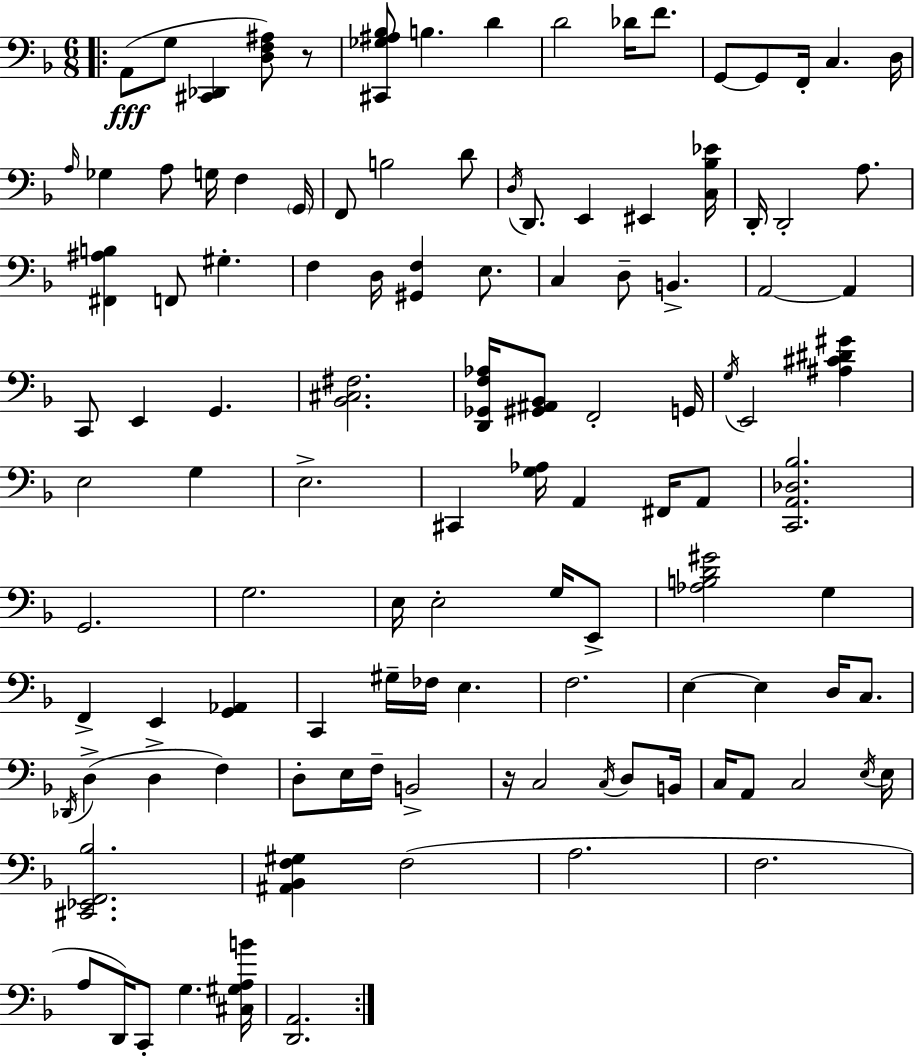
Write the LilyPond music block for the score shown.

{
  \clef bass
  \numericTimeSignature
  \time 6/8
  \key d \minor
  \repeat volta 2 { \bar ".|:" a,8(\fff g8 <cis, des,>4 <d f ais>8) r8 | <cis, ges ais bes>8 b4. d'4 | d'2 des'16 f'8. | g,8~ g,8 f,16-. c4. d16 | \break \grace { a16 } ges4 a8 g16 f4 \parenthesize g,16 | f,8 b2 d'8 | \acciaccatura { d16 } d,8. e,4 eis,4 <c bes ees'>16 | d,16-. d,2-. a8. | \break <fis, ais b>4 f,8 gis4.-. | f4 d16 <gis, f>4 e8. | c4 d8-- b,4.-> | a,2~ a,4 | \break c,8 e,4 g,4. | <bes, cis fis>2. | <d, ges, f aes>16 <gis, ais, bes,>8 f,2-. g,16 | \acciaccatura { g16 } e,2 <ais cis' dis' gis'>4 | \break e2 g4 | e2.-> | cis,4 <g aes>16 a,4 fis,16 a,8 | <c, a, des bes>2. | \break g,2. | g2. | e16 e2-. g16 e,8-> | <aes b d' gis'>2 g4 | \break f,4-> e,4 <g, aes,>4 | c,4 gis16-- fes16 e4. | f2. | e4~ e4 d16 c8. | \break \acciaccatura { des,16 } d4->( d4-> f4) | d8-. e16 f16-- b,2-> | r16 c2 \acciaccatura { c16 } d8 b,16 | c16 a,8 c2 \acciaccatura { e16 } e16 | \break <cis, ees, f, bes>2. | <ais, bes, f gis>4 f2( | a2. | f2. | \break a8 d,16) c,8-. g4. <cis gis a b'>16 | <d, a,>2. | }
}